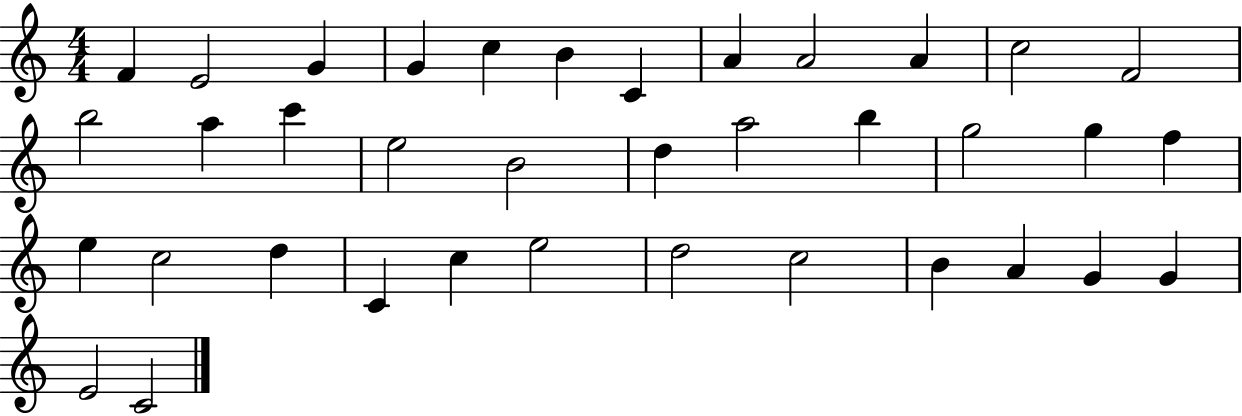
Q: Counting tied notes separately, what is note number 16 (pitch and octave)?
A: E5